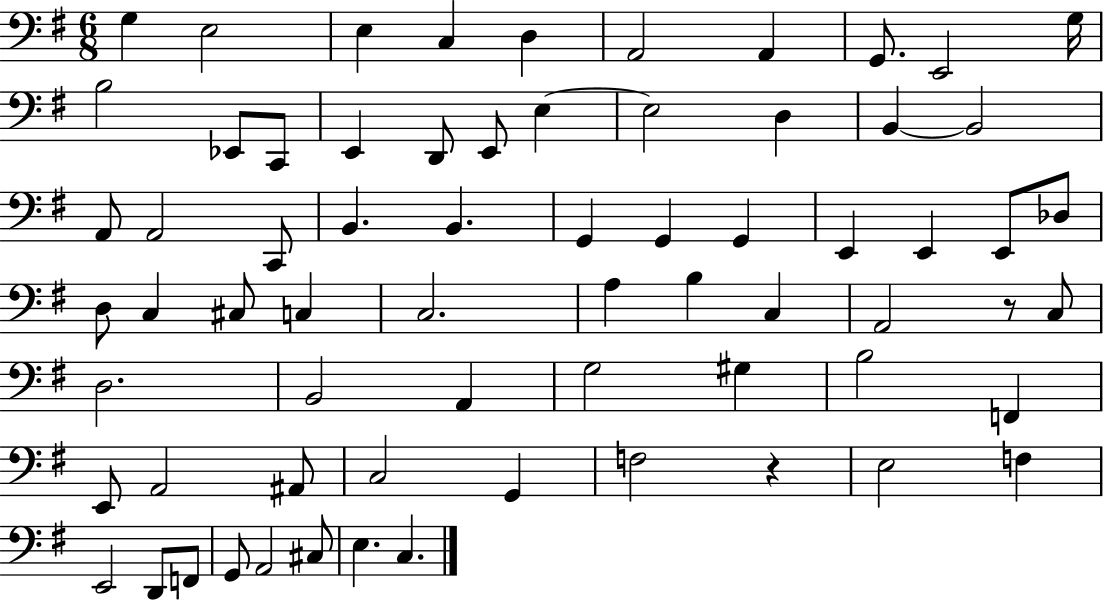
{
  \clef bass
  \numericTimeSignature
  \time 6/8
  \key g \major
  g4 e2 | e4 c4 d4 | a,2 a,4 | g,8. e,2 g16 | \break b2 ees,8 c,8 | e,4 d,8 e,8 e4~ | e2 d4 | b,4~ b,2 | \break a,8 a,2 c,8 | b,4. b,4. | g,4 g,4 g,4 | e,4 e,4 e,8 des8 | \break d8 c4 cis8 c4 | c2. | a4 b4 c4 | a,2 r8 c8 | \break d2. | b,2 a,4 | g2 gis4 | b2 f,4 | \break e,8 a,2 ais,8 | c2 g,4 | f2 r4 | e2 f4 | \break e,2 d,8 f,8 | g,8 a,2 cis8 | e4. c4. | \bar "|."
}